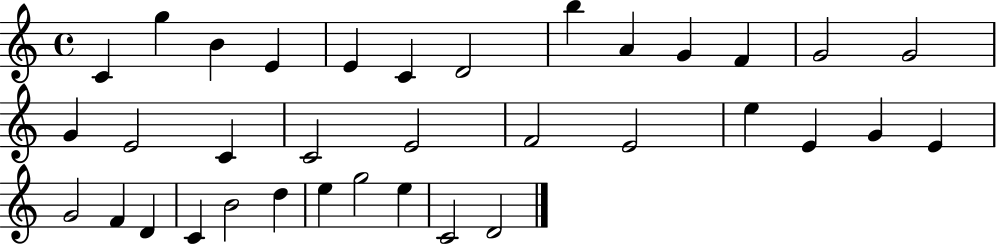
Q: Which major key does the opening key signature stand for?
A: C major